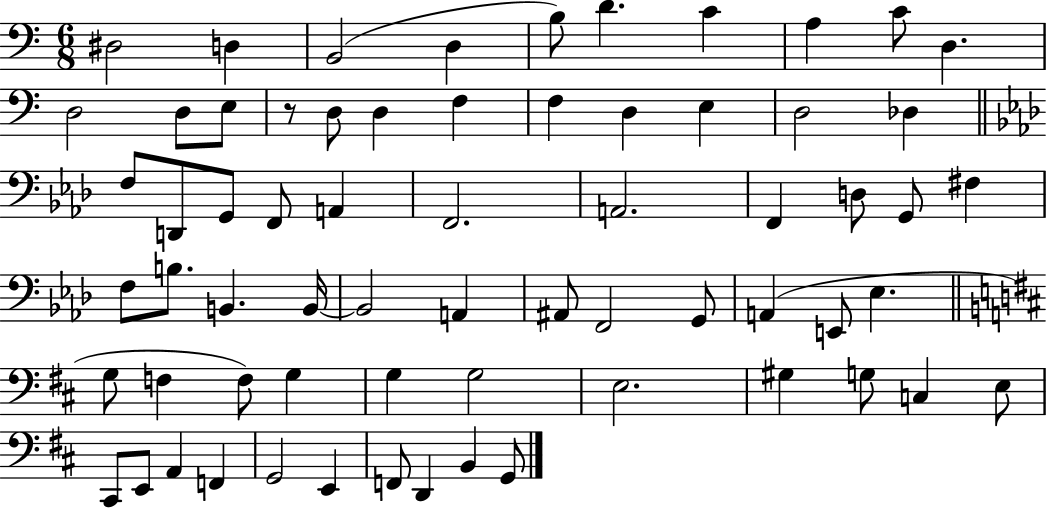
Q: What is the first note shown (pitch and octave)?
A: D#3